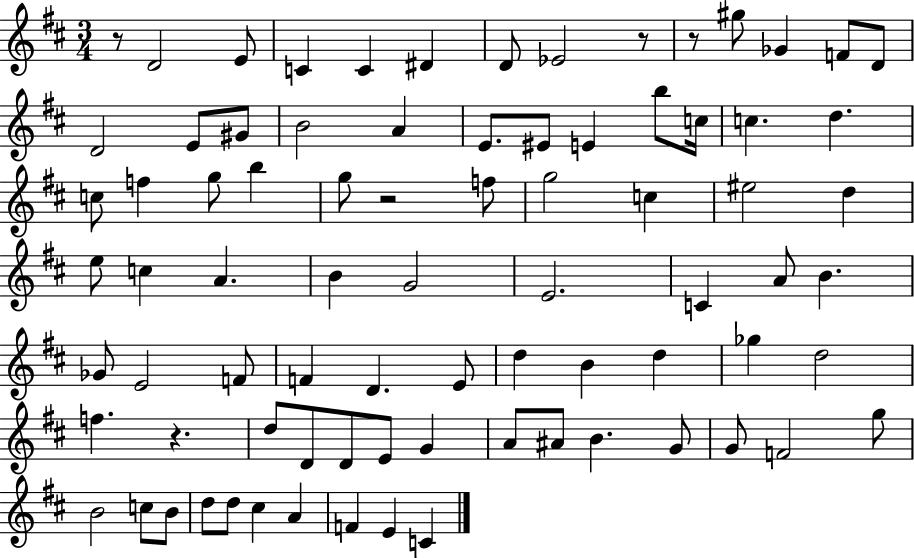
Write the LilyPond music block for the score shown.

{
  \clef treble
  \numericTimeSignature
  \time 3/4
  \key d \major
  r8 d'2 e'8 | c'4 c'4 dis'4 | d'8 ees'2 r8 | r8 gis''8 ges'4 f'8 d'8 | \break d'2 e'8 gis'8 | b'2 a'4 | e'8. eis'8 e'4 b''8 c''16 | c''4. d''4. | \break c''8 f''4 g''8 b''4 | g''8 r2 f''8 | g''2 c''4 | eis''2 d''4 | \break e''8 c''4 a'4. | b'4 g'2 | e'2. | c'4 a'8 b'4. | \break ges'8 e'2 f'8 | f'4 d'4. e'8 | d''4 b'4 d''4 | ges''4 d''2 | \break f''4. r4. | d''8 d'8 d'8 e'8 g'4 | a'8 ais'8 b'4. g'8 | g'8 f'2 g''8 | \break b'2 c''8 b'8 | d''8 d''8 cis''4 a'4 | f'4 e'4 c'4 | \bar "|."
}